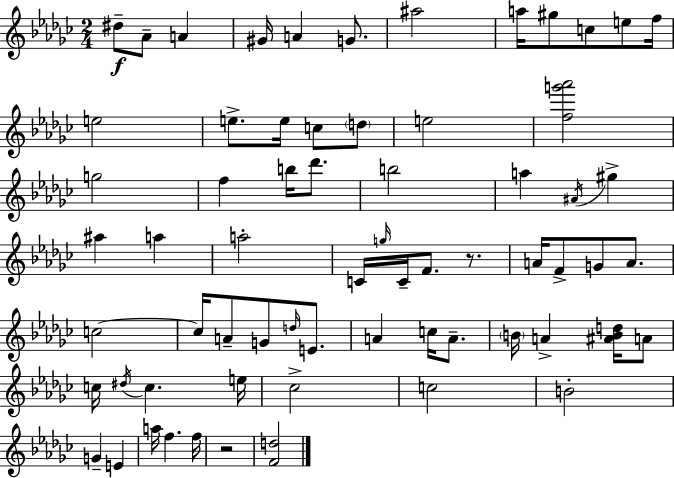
D#5/e Ab4/e A4/q G#4/s A4/q G4/e. A#5/h A5/s G#5/e C5/e E5/e F5/s E5/h E5/e. E5/s C5/e D5/e E5/h [F5,G6,Ab6]/h G5/h F5/q B5/s Db6/e. B5/h A5/q {A#4/s} G#5/q A#5/q A5/q A5/h C4/s {G5/s} C4/s F4/e. R/e. A4/s F4/e G4/e A4/e. C5/h C5/s A4/e G4/e {D5/s} E4/e. A4/q C5/s A4/e. B4/s A4/q [A#4,B4,D5]/s A4/e C5/s {D#5/s} C5/q. E5/s Cb5/h C5/h B4/h G4/q E4/q A5/s F5/q. F5/s R/h [F4,D5]/h